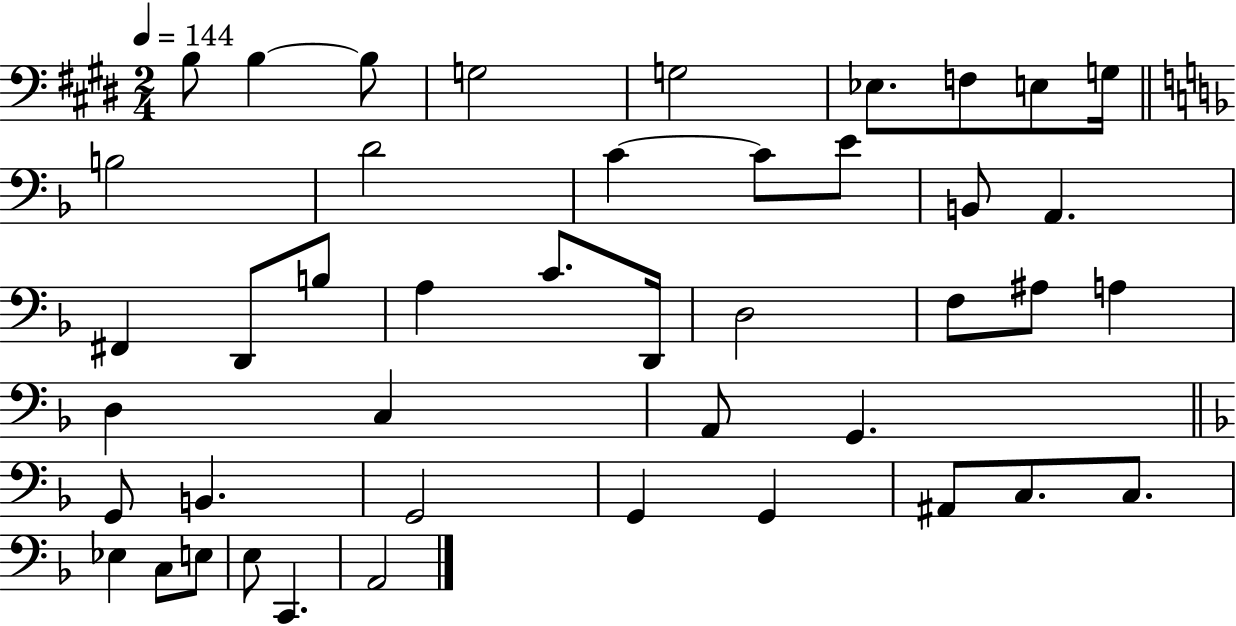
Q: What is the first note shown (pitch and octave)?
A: B3